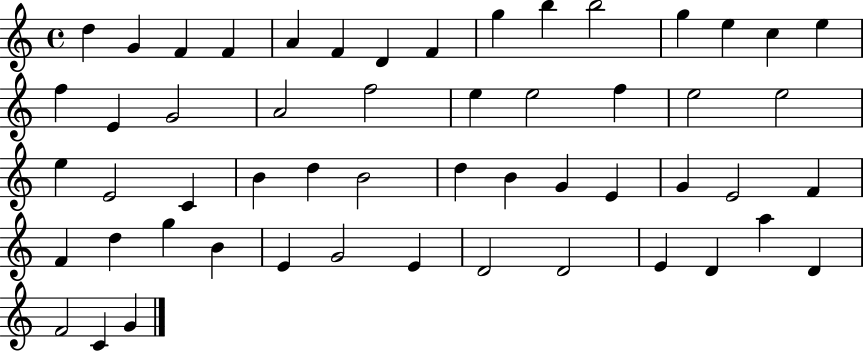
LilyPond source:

{
  \clef treble
  \time 4/4
  \defaultTimeSignature
  \key c \major
  d''4 g'4 f'4 f'4 | a'4 f'4 d'4 f'4 | g''4 b''4 b''2 | g''4 e''4 c''4 e''4 | \break f''4 e'4 g'2 | a'2 f''2 | e''4 e''2 f''4 | e''2 e''2 | \break e''4 e'2 c'4 | b'4 d''4 b'2 | d''4 b'4 g'4 e'4 | g'4 e'2 f'4 | \break f'4 d''4 g''4 b'4 | e'4 g'2 e'4 | d'2 d'2 | e'4 d'4 a''4 d'4 | \break f'2 c'4 g'4 | \bar "|."
}